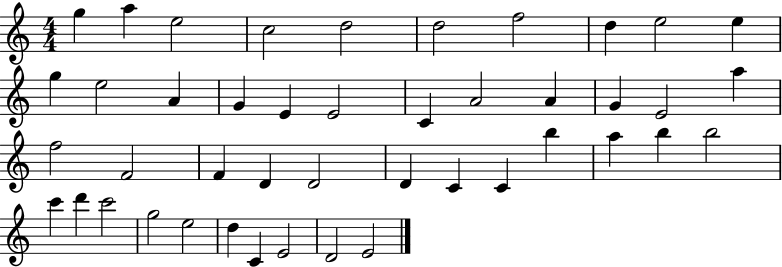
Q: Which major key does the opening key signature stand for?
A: C major